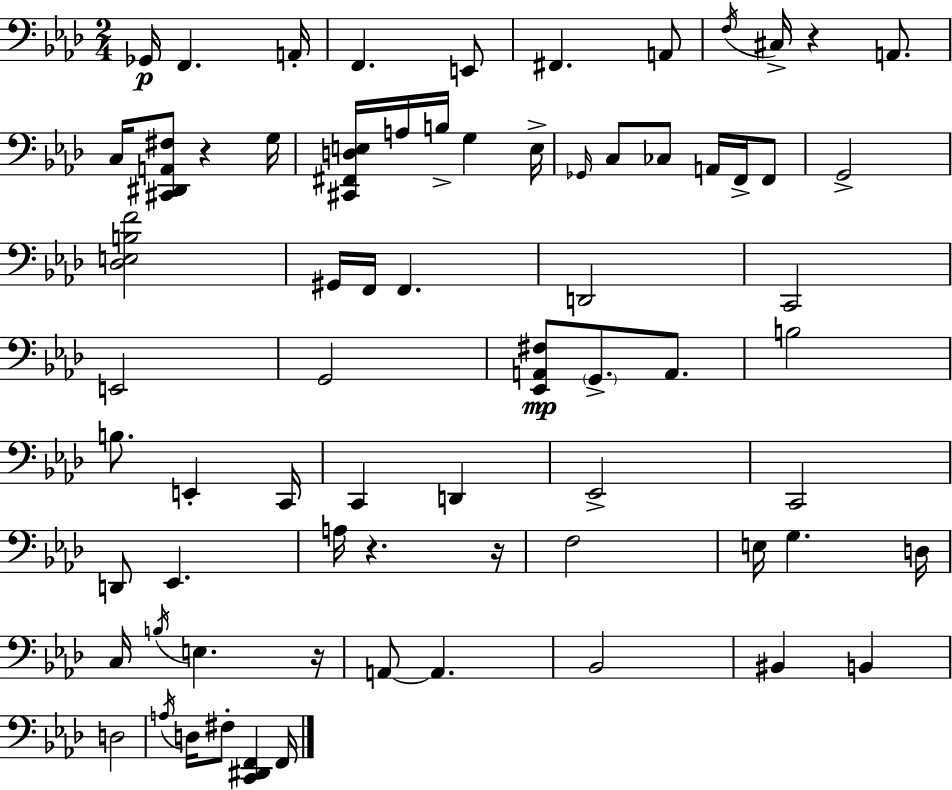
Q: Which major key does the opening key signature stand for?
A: Ab major